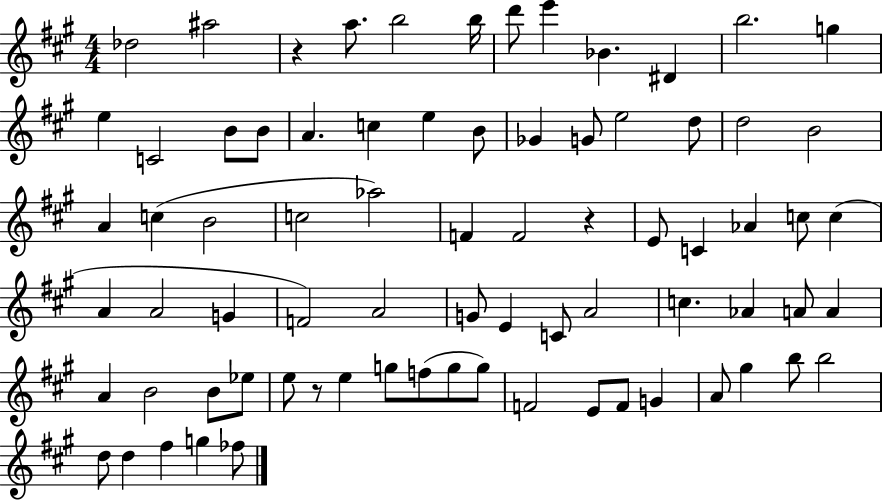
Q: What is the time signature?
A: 4/4